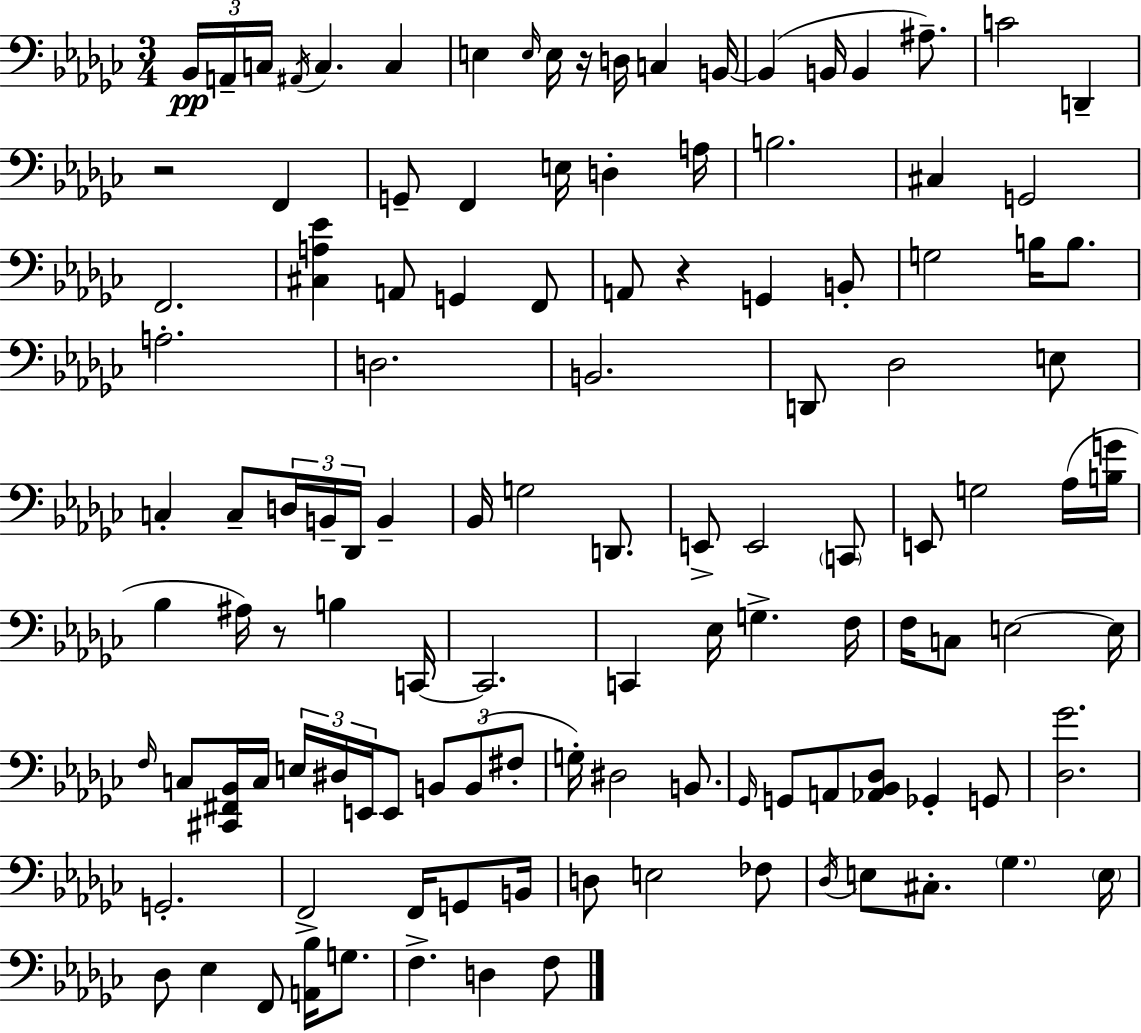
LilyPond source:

{
  \clef bass
  \numericTimeSignature
  \time 3/4
  \key ees \minor
  \tuplet 3/2 { bes,16\pp a,16-- c16 } \acciaccatura { ais,16 } c4. c4 | e4 \grace { e16 } e16 r16 d16 c4 b,16~ | b,4( b,16 b,4 ais8.--) | c'2 d,4-- | \break r2 f,4 | g,8-- f,4 e16 d4-. a16 | b2. | cis4 g,2 | \break f,2. | <cis a ees'>4 a,8 g,4 f,8 | a,8 r4 g,4 b,8-. | g2 b16 b8. | \break a2.-. | d2. | b,2. | d,8 des2 e8 | \break c4-. c8-- \tuplet 3/2 { d16 b,16-- des,16 } b,4-- | bes,16 g2 d,8. | e,8-> e,2 \parenthesize c,8 | e,8 g2 aes16( <b g'>16 | \break bes4 ais16) r8 b4 c,16~ | c,2. | c,4 ees16 g4.-> f16 | f16 c8 e2~ e16 | \break \grace { f16 } c8 <cis, fis, bes,>16 c16 \tuplet 3/2 { e16 dis16 e,16 } e,8 \tuplet 3/2 { b,8 b,8( fis8-. } | g16-.) dis2 b,8. | \grace { ges,16 } g,8 a,8 <aes, bes, des>8 ges,4-. g,8 | <des ges'>2. | \break g,2.-. | f,2-> f,16 g,8 b,16 | d8 e2 fes8 | \acciaccatura { des16 } e8 cis8.-. \parenthesize ges4. \parenthesize e16 | \break des8 ees4 f,8 <a, bes>16 g8. | f4.-> d4 f8 | \bar "|."
}